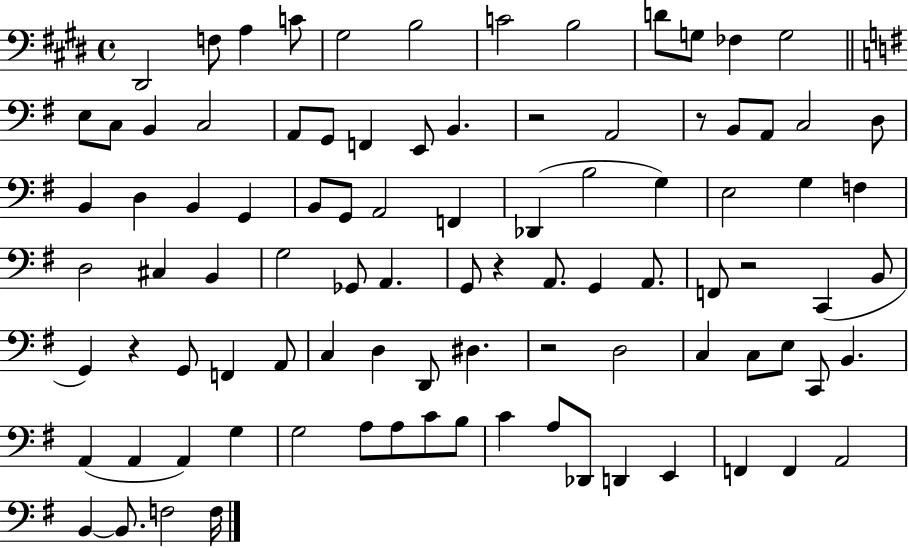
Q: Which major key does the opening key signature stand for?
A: E major